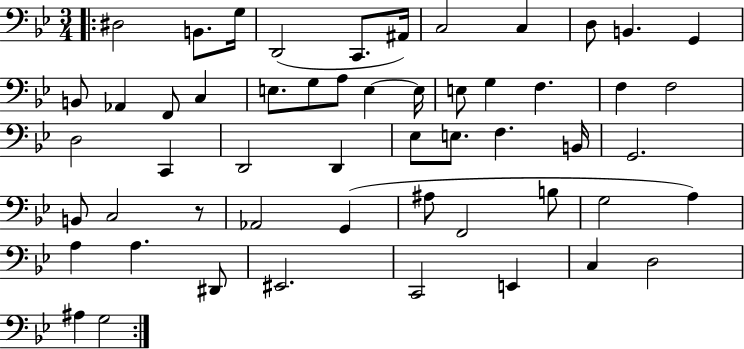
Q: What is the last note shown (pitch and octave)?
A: G3